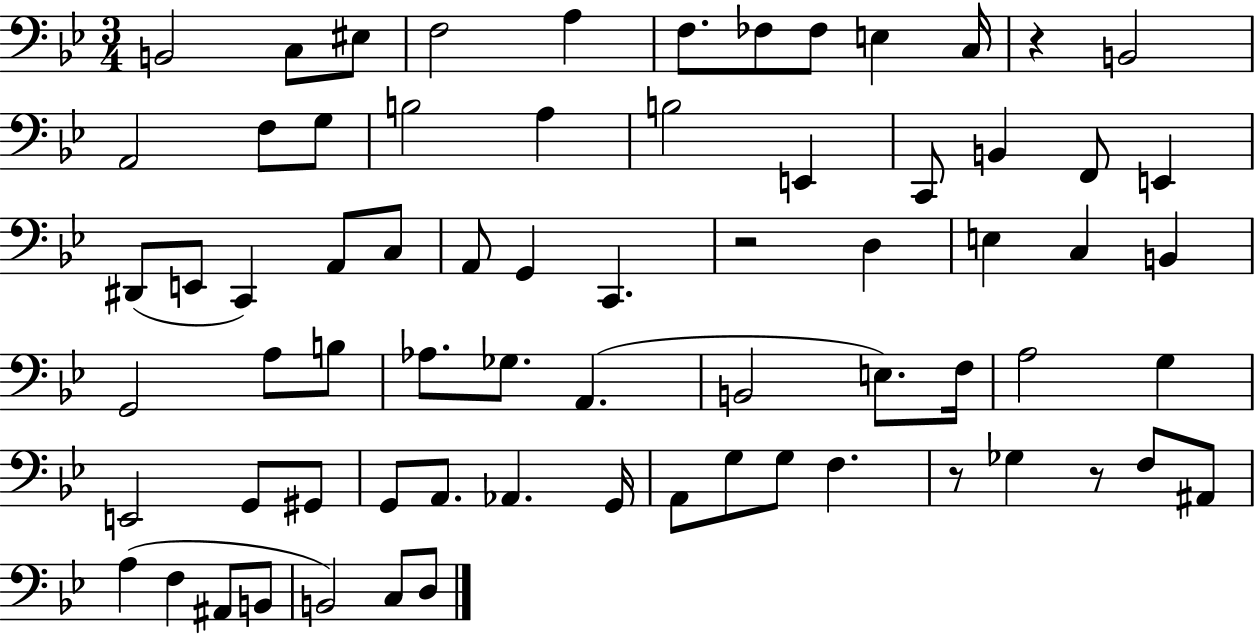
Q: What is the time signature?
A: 3/4